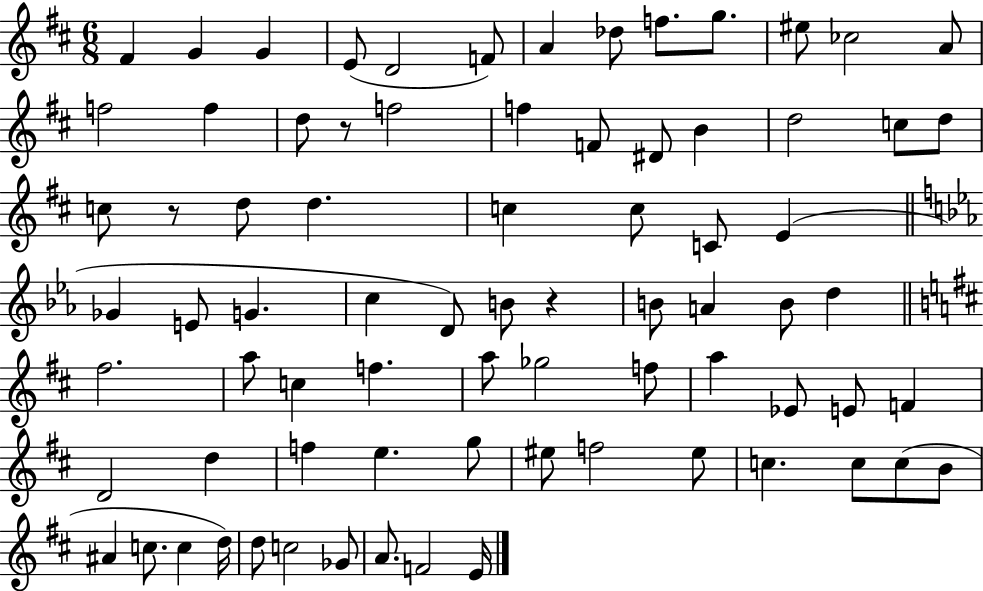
F#4/q G4/q G4/q E4/e D4/h F4/e A4/q Db5/e F5/e. G5/e. E#5/e Cb5/h A4/e F5/h F5/q D5/e R/e F5/h F5/q F4/e D#4/e B4/q D5/h C5/e D5/e C5/e R/e D5/e D5/q. C5/q C5/e C4/e E4/q Gb4/q E4/e G4/q. C5/q D4/e B4/e R/q B4/e A4/q B4/e D5/q F#5/h. A5/e C5/q F5/q. A5/e Gb5/h F5/e A5/q Eb4/e E4/e F4/q D4/h D5/q F5/q E5/q. G5/e E#5/e F5/h E#5/e C5/q. C5/e C5/e B4/e A#4/q C5/e. C5/q D5/s D5/e C5/h Gb4/e A4/e. F4/h E4/s